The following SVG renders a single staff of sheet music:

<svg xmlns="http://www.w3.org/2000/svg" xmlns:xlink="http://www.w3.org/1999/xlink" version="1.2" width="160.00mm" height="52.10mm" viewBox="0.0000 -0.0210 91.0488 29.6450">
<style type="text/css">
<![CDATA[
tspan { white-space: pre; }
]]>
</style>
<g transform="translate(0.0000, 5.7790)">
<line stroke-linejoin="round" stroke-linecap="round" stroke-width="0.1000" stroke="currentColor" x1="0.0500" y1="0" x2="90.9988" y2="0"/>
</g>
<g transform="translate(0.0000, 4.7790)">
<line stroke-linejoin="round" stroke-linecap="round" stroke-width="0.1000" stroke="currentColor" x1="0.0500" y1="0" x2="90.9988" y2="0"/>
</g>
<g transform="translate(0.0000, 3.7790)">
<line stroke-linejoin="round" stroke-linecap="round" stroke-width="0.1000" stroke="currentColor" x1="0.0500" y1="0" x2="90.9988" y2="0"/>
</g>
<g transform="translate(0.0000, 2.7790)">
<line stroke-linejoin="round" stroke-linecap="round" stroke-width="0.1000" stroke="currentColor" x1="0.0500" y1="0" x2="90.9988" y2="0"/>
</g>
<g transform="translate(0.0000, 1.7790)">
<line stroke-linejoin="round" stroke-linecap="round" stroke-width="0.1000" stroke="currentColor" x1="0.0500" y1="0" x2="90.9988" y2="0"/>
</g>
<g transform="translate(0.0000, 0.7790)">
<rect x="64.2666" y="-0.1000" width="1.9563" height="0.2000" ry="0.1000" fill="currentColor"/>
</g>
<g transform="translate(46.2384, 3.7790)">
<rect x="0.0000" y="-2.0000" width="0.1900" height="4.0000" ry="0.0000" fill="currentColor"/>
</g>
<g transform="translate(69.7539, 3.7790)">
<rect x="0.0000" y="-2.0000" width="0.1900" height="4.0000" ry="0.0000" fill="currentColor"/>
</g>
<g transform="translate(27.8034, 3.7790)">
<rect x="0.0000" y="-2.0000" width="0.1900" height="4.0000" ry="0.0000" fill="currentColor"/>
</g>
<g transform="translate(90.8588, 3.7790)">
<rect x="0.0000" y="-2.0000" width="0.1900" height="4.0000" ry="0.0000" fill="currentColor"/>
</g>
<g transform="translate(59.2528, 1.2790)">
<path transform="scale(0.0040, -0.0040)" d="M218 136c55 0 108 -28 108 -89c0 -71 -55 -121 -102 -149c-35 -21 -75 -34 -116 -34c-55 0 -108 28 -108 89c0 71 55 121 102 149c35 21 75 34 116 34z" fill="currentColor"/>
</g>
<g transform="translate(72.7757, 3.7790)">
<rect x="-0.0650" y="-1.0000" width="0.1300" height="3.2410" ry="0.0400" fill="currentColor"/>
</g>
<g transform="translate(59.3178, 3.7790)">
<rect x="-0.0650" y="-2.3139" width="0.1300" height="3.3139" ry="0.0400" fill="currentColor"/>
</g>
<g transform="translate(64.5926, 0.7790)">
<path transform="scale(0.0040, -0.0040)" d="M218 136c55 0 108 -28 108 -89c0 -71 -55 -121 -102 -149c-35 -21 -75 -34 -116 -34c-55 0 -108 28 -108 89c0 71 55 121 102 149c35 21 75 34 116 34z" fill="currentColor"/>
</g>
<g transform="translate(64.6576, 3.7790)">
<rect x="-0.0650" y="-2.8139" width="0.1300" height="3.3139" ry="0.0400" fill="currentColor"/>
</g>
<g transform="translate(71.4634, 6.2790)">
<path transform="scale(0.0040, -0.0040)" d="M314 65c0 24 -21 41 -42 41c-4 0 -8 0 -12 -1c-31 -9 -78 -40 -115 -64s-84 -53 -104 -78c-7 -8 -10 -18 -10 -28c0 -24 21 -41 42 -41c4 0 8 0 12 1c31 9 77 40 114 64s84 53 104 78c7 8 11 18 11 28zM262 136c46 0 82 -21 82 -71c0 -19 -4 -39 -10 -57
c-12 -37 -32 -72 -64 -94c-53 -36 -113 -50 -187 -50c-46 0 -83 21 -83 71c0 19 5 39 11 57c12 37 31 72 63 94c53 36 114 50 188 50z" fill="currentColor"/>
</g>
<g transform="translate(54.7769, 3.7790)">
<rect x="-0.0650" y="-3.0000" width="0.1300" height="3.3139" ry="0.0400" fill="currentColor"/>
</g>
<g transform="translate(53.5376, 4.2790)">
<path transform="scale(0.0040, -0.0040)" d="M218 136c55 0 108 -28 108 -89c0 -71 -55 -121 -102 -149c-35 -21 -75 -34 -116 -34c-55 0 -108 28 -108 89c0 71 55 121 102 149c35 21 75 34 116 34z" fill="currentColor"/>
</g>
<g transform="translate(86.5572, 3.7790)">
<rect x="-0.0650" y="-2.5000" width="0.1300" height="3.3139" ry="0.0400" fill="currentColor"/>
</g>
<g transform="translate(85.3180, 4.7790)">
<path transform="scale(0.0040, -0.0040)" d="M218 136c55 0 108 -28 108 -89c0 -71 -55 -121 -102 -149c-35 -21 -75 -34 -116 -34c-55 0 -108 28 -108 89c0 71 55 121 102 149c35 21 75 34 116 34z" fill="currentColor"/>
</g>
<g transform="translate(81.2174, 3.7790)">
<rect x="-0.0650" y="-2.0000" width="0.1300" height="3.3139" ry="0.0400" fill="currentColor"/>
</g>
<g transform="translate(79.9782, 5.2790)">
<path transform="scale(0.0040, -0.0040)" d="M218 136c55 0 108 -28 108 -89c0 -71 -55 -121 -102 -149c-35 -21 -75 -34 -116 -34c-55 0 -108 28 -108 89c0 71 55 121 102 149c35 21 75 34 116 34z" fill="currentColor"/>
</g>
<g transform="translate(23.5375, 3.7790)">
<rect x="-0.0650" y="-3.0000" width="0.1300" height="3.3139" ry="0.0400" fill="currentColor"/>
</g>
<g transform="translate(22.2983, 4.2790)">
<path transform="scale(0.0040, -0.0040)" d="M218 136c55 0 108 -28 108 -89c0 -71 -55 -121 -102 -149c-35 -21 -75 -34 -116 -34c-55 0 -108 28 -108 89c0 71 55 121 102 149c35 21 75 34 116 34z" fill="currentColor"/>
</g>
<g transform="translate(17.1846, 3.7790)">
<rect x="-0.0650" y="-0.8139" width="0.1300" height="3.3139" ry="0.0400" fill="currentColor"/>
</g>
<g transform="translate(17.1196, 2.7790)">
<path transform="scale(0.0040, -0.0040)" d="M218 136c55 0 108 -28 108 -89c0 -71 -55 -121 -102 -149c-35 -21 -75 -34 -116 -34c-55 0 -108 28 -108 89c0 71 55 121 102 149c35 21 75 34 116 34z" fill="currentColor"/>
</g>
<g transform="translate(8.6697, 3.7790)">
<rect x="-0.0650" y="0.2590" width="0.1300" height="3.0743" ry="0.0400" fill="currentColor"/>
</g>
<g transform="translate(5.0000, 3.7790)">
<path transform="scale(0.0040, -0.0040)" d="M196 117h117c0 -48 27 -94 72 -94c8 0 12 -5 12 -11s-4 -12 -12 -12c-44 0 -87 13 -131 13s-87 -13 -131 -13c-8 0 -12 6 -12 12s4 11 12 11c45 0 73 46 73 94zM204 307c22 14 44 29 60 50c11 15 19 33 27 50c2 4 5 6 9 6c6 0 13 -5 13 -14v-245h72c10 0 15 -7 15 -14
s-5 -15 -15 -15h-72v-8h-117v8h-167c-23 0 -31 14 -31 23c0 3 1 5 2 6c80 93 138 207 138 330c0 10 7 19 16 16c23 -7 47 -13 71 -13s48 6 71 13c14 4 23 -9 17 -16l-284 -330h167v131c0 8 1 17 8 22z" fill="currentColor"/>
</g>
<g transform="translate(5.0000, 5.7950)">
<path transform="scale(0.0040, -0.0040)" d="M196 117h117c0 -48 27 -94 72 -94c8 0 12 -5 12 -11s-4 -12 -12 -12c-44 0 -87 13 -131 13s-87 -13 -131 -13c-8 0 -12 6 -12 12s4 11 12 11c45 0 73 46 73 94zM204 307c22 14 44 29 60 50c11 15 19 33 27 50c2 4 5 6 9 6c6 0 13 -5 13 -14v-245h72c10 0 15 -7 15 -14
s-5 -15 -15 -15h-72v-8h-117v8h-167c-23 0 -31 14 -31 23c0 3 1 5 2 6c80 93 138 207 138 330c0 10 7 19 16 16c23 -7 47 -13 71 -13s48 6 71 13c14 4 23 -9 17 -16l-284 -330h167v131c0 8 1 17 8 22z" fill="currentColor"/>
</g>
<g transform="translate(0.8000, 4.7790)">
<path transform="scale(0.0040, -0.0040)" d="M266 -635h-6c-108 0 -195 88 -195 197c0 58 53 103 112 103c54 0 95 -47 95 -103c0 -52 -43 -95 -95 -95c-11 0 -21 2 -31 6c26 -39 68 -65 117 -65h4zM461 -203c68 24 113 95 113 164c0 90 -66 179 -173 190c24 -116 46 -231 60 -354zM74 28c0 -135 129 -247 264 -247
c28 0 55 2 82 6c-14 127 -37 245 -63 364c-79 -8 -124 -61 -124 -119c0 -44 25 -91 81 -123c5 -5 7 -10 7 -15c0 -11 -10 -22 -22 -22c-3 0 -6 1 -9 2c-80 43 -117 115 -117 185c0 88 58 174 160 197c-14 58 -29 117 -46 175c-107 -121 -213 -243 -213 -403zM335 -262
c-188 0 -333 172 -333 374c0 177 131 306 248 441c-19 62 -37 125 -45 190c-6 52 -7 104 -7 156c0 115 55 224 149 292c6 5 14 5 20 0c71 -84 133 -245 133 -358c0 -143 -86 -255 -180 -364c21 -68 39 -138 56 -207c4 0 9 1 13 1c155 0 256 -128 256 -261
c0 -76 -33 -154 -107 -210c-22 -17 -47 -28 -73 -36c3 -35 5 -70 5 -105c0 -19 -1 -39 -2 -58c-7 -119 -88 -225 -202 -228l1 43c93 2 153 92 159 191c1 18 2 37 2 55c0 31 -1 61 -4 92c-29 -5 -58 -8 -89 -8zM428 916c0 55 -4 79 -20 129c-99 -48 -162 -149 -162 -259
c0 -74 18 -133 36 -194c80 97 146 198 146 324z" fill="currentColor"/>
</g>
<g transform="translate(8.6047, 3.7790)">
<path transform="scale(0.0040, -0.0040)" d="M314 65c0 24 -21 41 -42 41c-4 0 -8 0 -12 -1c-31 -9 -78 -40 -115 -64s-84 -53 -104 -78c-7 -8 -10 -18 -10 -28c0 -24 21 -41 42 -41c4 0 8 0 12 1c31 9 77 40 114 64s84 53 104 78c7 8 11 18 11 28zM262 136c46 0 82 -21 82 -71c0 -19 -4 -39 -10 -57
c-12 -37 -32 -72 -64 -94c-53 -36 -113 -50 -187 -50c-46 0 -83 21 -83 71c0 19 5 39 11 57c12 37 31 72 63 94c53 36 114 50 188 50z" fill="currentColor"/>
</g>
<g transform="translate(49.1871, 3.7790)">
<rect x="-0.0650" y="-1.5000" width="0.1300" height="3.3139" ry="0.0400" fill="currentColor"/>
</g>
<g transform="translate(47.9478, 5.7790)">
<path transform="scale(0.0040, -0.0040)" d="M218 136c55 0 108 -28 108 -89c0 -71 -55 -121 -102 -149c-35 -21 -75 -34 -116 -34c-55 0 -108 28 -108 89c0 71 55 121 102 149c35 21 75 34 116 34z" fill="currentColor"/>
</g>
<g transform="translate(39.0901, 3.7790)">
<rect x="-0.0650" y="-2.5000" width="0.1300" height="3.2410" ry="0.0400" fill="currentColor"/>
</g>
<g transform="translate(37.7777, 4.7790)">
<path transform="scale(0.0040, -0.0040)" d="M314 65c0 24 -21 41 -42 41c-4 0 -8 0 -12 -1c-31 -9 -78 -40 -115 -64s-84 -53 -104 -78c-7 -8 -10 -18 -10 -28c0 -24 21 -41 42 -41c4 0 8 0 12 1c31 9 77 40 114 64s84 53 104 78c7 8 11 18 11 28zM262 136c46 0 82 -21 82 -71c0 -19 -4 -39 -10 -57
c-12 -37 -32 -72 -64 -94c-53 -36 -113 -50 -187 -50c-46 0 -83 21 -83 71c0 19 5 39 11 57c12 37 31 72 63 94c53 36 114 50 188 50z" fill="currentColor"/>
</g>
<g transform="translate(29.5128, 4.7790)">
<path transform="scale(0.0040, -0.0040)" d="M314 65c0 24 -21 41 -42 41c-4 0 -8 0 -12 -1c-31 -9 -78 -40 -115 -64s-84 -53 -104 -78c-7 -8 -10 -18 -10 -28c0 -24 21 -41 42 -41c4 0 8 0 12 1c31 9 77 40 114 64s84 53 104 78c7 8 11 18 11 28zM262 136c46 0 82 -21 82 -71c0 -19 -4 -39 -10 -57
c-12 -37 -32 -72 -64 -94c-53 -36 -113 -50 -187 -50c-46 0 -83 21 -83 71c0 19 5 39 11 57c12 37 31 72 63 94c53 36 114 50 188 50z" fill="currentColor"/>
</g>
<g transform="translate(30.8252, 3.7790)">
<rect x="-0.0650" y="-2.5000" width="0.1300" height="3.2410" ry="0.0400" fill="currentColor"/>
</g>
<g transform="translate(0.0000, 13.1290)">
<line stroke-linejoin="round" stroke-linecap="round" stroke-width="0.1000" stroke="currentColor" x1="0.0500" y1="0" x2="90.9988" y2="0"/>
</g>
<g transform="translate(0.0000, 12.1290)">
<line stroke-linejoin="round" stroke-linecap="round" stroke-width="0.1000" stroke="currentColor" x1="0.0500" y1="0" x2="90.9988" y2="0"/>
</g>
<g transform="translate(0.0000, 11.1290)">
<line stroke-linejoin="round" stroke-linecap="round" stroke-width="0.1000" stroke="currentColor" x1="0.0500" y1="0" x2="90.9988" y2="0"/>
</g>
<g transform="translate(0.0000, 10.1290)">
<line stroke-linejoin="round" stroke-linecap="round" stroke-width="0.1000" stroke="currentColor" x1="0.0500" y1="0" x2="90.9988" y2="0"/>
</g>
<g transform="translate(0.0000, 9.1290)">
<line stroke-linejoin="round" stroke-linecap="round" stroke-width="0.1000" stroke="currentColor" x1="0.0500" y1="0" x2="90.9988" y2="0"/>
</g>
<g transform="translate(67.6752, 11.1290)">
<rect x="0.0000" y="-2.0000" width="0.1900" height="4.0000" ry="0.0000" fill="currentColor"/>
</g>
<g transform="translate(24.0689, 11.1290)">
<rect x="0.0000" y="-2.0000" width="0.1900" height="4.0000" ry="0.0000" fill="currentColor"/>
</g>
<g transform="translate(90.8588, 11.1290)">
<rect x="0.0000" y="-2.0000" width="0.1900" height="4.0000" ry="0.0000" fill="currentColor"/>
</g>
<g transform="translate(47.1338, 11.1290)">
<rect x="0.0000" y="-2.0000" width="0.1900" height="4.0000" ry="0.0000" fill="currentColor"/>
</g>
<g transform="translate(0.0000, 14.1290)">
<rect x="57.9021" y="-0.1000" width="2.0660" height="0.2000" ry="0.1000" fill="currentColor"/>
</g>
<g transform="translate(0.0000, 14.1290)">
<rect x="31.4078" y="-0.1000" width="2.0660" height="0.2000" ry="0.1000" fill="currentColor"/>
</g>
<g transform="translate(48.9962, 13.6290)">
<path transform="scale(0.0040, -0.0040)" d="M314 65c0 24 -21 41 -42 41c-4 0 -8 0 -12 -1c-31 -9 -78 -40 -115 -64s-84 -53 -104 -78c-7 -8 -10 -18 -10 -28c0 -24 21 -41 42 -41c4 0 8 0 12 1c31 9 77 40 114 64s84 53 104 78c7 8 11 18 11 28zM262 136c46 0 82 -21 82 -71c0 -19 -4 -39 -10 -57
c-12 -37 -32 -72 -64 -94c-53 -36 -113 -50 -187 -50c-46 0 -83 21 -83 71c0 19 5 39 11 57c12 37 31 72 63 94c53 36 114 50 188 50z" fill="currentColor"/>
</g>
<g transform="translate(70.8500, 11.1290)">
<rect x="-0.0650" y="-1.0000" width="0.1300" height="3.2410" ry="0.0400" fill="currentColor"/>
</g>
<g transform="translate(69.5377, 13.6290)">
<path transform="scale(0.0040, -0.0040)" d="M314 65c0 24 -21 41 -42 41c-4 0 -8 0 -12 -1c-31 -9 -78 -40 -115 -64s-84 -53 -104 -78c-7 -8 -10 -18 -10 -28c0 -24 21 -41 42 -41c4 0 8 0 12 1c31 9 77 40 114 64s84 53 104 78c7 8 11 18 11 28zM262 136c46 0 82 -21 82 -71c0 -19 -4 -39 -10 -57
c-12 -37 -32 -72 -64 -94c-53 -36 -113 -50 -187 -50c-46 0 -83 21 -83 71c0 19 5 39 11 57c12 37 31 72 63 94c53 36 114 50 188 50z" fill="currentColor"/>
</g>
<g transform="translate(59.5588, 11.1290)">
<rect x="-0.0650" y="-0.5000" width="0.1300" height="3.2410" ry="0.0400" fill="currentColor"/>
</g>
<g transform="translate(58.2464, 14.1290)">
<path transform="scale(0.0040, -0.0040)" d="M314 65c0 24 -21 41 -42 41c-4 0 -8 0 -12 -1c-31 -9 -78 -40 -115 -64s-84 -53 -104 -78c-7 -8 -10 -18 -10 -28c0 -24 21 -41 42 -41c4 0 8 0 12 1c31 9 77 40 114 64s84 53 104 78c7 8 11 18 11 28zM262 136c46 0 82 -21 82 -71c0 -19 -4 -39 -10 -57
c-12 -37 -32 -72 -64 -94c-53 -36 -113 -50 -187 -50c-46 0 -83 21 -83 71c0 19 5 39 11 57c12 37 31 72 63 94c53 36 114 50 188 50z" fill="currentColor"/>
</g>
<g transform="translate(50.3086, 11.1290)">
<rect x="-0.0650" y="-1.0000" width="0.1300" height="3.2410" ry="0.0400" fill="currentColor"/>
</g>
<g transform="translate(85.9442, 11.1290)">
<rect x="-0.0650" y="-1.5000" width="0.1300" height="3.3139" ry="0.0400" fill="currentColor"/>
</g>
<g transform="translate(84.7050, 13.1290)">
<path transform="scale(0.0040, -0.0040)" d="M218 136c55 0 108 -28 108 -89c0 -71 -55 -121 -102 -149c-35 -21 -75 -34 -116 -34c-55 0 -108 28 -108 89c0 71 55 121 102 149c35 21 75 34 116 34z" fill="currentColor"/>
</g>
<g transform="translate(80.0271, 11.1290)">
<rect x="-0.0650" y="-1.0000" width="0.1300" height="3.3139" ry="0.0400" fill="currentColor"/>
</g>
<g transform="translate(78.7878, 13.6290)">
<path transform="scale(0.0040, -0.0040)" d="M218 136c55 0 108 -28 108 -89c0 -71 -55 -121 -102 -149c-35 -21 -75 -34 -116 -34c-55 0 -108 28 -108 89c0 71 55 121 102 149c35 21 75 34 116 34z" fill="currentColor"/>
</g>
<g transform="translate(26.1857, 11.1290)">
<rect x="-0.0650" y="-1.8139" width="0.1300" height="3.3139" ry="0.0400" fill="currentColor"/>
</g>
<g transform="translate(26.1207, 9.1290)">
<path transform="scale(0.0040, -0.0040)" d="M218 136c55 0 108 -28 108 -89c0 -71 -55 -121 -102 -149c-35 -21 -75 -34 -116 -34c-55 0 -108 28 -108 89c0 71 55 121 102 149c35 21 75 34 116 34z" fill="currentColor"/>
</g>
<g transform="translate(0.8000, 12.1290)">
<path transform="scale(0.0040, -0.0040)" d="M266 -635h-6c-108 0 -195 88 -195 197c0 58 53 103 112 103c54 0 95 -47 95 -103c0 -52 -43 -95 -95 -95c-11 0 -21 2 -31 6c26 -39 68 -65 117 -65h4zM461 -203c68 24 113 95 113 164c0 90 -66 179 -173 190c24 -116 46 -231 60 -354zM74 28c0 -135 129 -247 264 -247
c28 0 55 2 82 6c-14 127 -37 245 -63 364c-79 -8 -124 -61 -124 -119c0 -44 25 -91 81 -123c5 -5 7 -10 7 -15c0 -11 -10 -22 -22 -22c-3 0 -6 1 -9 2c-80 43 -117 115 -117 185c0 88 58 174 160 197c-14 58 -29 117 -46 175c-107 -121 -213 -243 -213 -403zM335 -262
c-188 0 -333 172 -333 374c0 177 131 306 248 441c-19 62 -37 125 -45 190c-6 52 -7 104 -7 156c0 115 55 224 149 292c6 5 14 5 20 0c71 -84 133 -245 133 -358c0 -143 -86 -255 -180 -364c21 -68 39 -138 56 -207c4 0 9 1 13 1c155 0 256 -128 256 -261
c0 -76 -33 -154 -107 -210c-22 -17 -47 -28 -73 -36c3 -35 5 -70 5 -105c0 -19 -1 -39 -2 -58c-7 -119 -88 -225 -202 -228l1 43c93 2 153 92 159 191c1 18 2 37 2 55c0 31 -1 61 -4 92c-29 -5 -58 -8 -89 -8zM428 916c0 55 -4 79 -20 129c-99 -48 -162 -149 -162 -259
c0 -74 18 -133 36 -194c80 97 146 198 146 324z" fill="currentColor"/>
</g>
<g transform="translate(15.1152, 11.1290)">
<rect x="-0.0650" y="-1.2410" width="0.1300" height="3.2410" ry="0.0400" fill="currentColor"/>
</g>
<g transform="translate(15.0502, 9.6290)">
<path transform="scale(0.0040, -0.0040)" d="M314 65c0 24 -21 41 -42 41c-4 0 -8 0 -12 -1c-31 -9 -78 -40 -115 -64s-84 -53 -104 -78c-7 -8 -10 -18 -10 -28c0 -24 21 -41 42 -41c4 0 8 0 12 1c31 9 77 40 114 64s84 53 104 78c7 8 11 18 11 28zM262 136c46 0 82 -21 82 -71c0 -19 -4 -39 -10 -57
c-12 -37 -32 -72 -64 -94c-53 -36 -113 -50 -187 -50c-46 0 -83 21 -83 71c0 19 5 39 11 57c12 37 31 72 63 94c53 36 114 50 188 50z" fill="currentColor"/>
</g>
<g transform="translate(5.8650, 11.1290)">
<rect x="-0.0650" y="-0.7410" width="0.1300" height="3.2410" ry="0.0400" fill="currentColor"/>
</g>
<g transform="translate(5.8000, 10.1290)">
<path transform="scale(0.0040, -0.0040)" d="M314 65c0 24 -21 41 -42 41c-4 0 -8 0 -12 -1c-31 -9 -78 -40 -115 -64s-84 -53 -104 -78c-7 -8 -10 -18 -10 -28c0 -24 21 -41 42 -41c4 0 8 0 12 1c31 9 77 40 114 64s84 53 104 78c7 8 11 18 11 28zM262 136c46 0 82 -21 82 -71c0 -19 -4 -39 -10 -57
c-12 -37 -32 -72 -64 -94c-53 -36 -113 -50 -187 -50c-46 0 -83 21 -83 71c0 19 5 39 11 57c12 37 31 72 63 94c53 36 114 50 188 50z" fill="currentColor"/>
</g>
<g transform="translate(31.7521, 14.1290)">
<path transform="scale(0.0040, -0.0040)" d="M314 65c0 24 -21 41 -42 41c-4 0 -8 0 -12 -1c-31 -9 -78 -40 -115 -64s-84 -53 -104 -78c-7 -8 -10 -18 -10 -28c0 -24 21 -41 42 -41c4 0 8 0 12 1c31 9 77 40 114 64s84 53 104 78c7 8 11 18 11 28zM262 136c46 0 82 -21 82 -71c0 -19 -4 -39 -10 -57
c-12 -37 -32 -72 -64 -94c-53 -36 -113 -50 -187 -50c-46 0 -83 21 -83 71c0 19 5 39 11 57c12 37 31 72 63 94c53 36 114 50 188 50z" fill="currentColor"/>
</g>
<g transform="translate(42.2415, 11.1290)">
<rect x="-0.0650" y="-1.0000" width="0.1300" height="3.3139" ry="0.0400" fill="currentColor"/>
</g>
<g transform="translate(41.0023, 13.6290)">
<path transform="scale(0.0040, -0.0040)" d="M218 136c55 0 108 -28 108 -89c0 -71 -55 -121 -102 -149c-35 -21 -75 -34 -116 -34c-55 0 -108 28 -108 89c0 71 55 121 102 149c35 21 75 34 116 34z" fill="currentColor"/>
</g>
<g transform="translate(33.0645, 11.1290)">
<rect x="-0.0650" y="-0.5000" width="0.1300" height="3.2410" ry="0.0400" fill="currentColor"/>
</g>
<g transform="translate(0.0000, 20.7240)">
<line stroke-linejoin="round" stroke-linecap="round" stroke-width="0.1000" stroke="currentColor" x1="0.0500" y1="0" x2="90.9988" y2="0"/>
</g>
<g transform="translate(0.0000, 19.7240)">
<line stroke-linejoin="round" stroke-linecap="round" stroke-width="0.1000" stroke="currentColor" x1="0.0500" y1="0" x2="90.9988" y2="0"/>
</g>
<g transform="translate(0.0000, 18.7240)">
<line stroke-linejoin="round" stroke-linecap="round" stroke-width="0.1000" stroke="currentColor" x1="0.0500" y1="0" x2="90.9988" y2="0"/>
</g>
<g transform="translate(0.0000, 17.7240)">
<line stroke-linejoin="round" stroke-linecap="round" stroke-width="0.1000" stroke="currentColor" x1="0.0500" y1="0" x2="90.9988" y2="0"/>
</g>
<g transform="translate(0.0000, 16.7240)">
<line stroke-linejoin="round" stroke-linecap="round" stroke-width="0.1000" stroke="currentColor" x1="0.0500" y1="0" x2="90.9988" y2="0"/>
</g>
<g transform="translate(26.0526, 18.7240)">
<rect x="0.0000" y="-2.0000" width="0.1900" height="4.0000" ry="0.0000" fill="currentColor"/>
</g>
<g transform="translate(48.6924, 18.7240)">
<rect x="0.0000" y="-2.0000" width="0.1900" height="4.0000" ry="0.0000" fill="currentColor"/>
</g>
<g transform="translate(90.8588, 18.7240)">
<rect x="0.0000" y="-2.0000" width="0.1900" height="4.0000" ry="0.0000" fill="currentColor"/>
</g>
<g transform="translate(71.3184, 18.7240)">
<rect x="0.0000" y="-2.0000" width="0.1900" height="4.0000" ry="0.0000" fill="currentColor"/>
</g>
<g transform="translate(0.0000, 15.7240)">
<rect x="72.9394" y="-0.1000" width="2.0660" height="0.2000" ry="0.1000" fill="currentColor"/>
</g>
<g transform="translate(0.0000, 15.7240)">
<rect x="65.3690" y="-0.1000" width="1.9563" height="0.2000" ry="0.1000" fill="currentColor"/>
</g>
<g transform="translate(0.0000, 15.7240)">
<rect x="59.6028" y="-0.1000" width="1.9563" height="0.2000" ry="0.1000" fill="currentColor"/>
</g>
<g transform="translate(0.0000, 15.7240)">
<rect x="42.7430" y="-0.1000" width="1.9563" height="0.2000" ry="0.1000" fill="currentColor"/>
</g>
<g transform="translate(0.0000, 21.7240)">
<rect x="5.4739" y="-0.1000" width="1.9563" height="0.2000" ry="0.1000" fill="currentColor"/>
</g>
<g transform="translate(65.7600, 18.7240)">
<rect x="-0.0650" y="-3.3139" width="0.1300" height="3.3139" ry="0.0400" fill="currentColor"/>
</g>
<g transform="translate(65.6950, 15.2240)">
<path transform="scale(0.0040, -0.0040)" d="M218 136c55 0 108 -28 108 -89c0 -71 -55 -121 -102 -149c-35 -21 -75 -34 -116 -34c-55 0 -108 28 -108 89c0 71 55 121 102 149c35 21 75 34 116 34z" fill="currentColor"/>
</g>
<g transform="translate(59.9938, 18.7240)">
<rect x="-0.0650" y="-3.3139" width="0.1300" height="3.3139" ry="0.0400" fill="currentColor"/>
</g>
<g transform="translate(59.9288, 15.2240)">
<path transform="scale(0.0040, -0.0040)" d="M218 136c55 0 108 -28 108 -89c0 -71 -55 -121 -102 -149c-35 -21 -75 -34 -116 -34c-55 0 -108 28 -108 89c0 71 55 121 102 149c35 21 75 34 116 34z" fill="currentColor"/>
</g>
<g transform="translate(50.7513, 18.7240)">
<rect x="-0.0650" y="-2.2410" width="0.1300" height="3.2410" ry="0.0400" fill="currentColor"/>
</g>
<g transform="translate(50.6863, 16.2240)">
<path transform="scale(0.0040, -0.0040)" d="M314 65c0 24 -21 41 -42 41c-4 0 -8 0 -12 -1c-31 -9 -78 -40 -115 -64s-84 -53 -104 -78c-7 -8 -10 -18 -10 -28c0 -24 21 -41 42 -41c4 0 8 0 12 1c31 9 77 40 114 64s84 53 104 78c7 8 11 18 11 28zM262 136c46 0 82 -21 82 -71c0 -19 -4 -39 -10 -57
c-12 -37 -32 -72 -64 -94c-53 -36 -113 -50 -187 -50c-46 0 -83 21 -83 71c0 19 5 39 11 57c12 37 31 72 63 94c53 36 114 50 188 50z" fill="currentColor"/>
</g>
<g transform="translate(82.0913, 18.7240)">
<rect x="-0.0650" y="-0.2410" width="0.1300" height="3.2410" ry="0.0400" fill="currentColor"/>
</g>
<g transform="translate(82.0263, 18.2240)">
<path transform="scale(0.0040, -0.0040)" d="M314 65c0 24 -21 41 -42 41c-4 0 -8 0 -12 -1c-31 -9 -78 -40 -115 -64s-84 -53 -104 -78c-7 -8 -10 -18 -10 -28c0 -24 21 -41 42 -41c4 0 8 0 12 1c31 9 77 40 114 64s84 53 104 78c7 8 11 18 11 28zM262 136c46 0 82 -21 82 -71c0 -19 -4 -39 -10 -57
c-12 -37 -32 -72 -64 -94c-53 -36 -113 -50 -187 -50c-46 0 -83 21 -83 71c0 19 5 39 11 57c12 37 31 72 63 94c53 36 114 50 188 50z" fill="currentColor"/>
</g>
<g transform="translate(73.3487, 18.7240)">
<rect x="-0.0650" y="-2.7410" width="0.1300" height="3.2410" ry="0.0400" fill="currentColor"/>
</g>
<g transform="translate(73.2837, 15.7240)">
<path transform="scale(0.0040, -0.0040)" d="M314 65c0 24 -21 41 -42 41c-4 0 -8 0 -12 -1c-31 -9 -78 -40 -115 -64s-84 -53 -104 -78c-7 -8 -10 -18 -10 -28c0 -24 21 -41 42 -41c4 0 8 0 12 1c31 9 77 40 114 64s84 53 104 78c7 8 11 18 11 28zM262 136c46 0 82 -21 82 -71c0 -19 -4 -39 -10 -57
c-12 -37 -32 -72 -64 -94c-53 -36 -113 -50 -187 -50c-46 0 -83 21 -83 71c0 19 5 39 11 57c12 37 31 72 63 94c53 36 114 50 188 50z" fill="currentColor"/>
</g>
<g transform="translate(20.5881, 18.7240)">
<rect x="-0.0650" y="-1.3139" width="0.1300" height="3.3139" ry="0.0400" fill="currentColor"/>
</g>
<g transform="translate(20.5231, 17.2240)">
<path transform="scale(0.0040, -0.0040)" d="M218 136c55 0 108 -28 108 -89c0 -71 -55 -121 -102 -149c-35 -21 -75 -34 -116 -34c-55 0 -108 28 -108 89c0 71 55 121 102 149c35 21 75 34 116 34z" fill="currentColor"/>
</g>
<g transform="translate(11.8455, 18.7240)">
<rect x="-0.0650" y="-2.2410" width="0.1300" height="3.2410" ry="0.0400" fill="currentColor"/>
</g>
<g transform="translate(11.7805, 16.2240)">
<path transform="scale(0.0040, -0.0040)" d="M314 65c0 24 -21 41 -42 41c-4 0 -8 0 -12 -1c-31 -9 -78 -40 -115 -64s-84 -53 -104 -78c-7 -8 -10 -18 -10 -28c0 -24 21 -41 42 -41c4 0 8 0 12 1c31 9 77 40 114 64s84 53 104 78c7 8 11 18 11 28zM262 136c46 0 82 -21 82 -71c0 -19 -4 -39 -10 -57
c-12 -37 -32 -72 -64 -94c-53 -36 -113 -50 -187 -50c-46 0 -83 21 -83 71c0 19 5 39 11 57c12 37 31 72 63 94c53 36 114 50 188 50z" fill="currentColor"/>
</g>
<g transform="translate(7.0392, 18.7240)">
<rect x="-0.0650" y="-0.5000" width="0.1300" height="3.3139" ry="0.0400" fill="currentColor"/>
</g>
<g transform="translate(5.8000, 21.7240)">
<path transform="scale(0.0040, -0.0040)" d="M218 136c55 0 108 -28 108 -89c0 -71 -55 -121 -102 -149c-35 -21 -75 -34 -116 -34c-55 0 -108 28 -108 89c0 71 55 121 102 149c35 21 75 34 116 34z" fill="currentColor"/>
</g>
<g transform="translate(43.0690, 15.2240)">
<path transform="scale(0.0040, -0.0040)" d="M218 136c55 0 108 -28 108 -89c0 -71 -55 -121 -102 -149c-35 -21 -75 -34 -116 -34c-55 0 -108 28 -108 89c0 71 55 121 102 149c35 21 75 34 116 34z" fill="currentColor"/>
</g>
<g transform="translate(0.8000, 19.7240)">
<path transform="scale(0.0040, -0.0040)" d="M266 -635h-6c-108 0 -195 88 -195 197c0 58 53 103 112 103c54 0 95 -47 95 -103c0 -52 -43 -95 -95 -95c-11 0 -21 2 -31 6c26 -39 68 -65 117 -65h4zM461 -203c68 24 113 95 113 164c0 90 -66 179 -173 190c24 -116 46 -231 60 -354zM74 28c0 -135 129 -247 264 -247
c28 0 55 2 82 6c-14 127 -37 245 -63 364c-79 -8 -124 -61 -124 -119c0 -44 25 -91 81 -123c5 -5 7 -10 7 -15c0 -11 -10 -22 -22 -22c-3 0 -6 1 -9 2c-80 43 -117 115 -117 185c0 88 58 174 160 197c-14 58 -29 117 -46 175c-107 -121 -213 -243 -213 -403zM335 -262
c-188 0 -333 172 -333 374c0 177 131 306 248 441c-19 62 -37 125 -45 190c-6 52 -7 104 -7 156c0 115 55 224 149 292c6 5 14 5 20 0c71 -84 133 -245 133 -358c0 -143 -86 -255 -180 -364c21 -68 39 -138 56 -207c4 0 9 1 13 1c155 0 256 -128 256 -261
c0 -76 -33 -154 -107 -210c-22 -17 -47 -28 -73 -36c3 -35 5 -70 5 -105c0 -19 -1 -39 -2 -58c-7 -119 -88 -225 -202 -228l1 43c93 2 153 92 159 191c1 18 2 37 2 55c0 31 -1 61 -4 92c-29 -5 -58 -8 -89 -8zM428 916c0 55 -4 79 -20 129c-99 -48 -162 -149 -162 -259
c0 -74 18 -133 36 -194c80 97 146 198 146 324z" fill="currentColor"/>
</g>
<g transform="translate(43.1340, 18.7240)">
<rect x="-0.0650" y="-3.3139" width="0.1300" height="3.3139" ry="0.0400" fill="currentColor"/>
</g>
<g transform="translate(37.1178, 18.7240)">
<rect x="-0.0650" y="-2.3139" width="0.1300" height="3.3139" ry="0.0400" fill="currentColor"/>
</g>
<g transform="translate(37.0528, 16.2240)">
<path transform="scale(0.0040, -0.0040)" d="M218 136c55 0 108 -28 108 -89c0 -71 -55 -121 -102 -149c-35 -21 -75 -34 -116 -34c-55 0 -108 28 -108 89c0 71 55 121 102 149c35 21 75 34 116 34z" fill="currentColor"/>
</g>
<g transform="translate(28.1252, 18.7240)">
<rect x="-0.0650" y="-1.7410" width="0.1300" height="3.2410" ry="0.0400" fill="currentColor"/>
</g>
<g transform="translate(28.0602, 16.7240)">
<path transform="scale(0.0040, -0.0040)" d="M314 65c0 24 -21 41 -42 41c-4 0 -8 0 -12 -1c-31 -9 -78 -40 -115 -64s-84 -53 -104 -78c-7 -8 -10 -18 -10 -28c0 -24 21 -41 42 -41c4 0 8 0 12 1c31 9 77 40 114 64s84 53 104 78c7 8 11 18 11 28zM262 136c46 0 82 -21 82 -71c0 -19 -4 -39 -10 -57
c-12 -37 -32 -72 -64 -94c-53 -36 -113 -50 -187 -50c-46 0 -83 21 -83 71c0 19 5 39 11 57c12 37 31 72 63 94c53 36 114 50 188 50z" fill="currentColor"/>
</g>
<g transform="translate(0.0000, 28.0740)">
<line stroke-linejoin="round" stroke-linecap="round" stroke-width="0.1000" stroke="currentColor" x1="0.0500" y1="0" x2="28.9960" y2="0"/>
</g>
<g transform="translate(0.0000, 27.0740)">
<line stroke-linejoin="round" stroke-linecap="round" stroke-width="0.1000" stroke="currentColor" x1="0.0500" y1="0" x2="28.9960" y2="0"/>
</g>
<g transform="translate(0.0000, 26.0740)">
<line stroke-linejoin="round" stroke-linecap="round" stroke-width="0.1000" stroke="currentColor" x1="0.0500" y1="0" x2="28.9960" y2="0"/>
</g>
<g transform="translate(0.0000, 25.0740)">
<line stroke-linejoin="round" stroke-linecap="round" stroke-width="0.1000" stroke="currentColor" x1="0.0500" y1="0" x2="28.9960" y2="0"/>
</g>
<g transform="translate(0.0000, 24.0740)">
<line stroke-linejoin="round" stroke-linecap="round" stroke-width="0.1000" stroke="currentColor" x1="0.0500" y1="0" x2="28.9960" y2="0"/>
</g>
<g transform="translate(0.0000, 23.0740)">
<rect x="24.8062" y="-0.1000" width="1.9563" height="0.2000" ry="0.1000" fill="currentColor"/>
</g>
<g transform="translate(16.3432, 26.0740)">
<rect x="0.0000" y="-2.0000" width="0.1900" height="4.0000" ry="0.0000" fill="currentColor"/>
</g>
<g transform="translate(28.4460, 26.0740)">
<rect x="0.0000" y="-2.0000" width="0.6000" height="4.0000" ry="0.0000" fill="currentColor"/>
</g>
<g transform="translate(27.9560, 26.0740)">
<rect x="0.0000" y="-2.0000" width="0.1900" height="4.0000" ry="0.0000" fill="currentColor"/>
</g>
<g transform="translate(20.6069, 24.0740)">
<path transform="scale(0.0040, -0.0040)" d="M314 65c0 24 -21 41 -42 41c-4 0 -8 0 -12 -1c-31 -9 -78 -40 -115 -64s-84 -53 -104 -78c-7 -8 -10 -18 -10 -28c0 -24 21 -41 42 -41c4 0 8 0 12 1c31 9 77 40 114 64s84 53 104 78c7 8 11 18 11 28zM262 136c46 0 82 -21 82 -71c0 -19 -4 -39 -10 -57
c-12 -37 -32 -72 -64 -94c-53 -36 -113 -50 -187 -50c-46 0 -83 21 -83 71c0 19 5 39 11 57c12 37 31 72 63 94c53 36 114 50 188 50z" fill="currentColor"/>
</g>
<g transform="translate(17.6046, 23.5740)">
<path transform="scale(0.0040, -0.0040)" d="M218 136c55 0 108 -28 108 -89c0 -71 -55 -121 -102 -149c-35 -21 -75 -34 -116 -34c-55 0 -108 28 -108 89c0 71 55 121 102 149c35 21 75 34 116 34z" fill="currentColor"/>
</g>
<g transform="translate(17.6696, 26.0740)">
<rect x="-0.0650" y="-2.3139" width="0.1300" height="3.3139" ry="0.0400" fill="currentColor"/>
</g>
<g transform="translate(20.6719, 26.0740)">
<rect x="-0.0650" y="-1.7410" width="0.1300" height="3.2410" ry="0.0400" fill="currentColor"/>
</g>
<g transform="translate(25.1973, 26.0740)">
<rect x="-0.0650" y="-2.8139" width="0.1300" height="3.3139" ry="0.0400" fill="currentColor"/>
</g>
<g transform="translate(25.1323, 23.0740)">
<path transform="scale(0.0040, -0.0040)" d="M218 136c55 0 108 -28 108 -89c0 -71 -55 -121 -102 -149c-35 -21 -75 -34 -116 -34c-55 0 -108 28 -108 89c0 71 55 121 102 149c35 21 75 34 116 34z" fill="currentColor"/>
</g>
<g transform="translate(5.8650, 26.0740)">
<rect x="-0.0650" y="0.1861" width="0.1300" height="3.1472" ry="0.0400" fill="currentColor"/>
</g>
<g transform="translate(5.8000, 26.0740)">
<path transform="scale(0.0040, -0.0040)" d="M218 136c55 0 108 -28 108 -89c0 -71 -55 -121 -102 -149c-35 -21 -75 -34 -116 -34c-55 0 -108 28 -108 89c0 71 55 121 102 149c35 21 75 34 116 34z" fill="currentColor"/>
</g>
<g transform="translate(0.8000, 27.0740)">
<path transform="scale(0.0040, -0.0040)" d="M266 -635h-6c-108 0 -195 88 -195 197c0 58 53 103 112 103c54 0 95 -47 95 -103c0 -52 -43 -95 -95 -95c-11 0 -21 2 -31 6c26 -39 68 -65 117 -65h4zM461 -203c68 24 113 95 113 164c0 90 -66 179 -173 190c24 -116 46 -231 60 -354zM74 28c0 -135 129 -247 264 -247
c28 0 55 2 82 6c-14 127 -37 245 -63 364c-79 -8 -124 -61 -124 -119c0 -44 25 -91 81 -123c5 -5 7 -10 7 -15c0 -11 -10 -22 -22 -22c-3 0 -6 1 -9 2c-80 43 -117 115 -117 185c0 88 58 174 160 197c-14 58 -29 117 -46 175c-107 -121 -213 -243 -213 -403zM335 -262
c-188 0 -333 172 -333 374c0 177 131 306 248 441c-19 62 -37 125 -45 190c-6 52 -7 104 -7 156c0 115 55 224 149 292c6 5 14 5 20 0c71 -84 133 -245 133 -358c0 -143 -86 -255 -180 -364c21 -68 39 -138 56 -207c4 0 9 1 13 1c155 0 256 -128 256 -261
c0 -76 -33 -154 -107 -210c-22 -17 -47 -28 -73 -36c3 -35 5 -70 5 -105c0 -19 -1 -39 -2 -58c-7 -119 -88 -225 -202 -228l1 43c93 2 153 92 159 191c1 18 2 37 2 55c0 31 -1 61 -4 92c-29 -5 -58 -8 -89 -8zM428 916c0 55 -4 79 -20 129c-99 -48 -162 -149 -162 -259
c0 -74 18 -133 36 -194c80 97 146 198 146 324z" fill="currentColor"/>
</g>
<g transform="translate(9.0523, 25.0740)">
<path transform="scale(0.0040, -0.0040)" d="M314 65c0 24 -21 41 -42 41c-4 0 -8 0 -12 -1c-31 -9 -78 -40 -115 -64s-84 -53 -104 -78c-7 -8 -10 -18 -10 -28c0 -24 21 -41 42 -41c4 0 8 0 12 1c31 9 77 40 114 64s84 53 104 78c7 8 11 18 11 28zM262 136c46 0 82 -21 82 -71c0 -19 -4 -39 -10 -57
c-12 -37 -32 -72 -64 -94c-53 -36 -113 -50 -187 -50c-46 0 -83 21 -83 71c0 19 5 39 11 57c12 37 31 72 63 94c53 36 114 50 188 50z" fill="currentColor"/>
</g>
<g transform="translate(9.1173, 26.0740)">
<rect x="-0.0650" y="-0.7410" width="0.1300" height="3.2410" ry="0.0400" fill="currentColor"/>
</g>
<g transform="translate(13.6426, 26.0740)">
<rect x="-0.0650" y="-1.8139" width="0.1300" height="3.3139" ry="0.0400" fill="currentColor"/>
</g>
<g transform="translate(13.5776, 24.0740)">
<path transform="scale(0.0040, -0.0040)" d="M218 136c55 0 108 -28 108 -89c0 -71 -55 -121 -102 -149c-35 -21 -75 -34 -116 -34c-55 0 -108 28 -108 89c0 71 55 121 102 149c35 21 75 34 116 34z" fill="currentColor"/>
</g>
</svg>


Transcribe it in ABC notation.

X:1
T:
M:4/4
L:1/8
K:C
B4 d2 A2 | G4 G4 | E2 A2 g2 a2 | D4 F2 G2 |
d4 e4 | f2 C4 D2 | D4 C4 | D4 D2 E2 |
C2 g4 e2 | f4 g2 b2 | g4 b2 b2 | a4 c4 |
B2 d4 f2 | g2 f4 a2 |]